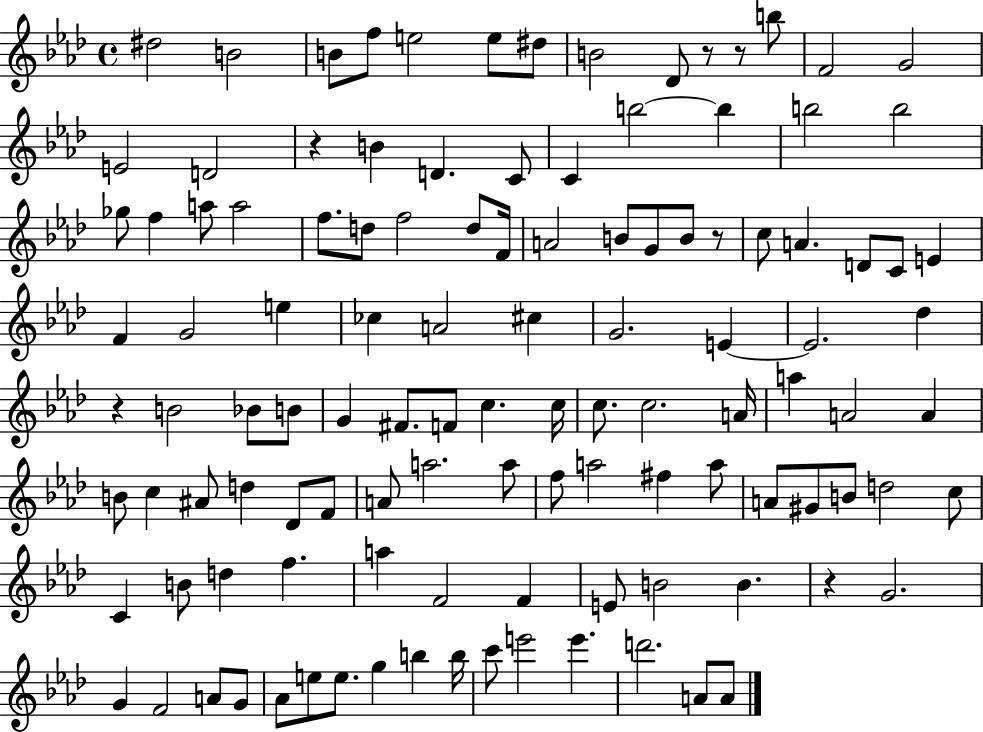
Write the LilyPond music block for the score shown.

{
  \clef treble
  \time 4/4
  \defaultTimeSignature
  \key aes \major
  dis''2 b'2 | b'8 f''8 e''2 e''8 dis''8 | b'2 des'8 r8 r8 b''8 | f'2 g'2 | \break e'2 d'2 | r4 b'4 d'4. c'8 | c'4 b''2~ b''4 | b''2 b''2 | \break ges''8 f''4 a''8 a''2 | f''8. d''8 f''2 d''8 f'16 | a'2 b'8 g'8 b'8 r8 | c''8 a'4. d'8 c'8 e'4 | \break f'4 g'2 e''4 | ces''4 a'2 cis''4 | g'2. e'4~ | e'2. des''4 | \break r4 b'2 bes'8 b'8 | g'4 fis'8. f'8 c''4. c''16 | c''8. c''2. a'16 | a''4 a'2 a'4 | \break b'8 c''4 ais'8 d''4 des'8 f'8 | a'8 a''2. a''8 | f''8 a''2 fis''4 a''8 | a'8 gis'8 b'8 d''2 c''8 | \break c'4 b'8 d''4 f''4. | a''4 f'2 f'4 | e'8 b'2 b'4. | r4 g'2. | \break g'4 f'2 a'8 g'8 | aes'8 e''8 e''8. g''4 b''4 b''16 | c'''8 e'''2 e'''4. | d'''2. a'8 a'8 | \break \bar "|."
}